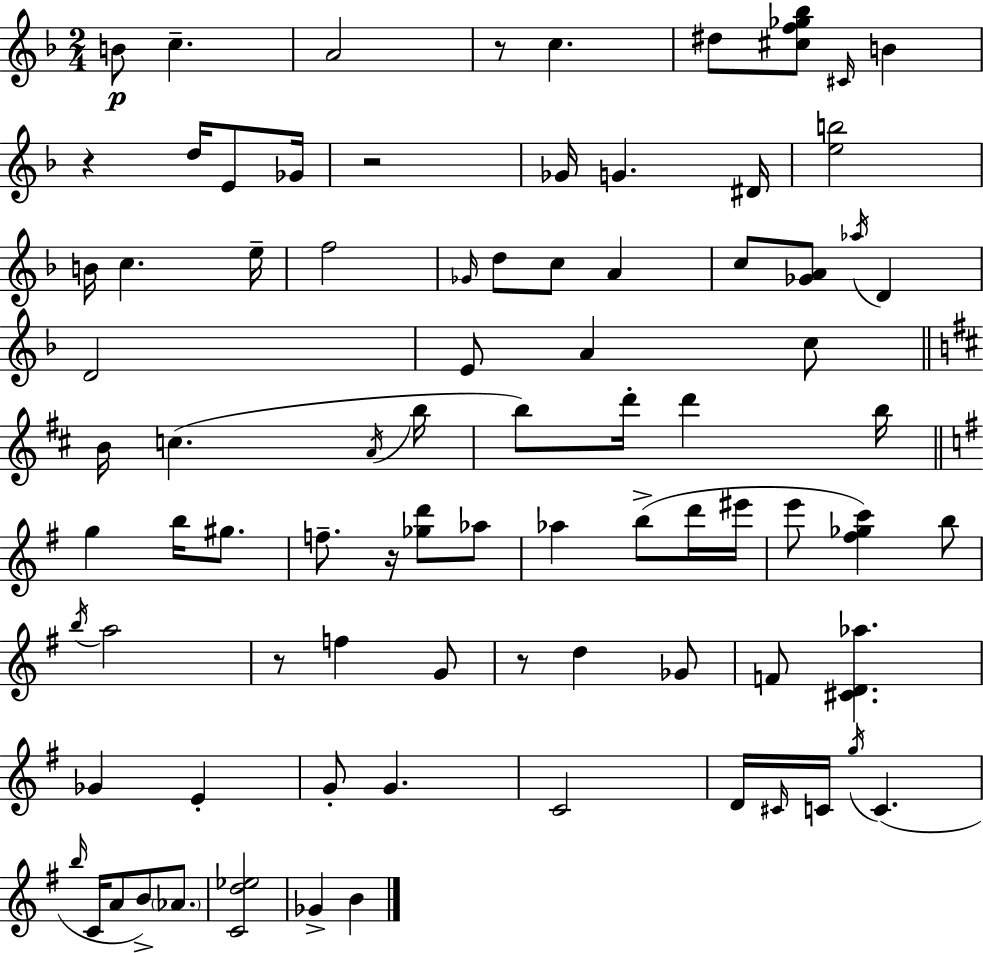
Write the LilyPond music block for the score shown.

{
  \clef treble
  \numericTimeSignature
  \time 2/4
  \key d \minor
  b'8\p c''4.-- | a'2 | r8 c''4. | dis''8 <cis'' f'' ges'' bes''>8 \grace { cis'16 } b'4 | \break r4 d''16 e'8 ges'16 | r2 | ges'16 g'4. dis'16 | <e'' b''>2 | \break b'16 c''4. e''16-- | f''2 | \grace { ges'16 } d''8 c''8 a'4 | c''8 <ges' a'>8 \acciaccatura { aes''16 } d'4 | \break d'2 | e'8 a'4 c''8 | \bar "||" \break \key d \major b'16 c''4.( \acciaccatura { a'16 } b''16 | b''8) d'''16-. d'''4 b''16 | \bar "||" \break \key g \major g''4 b''16 gis''8. | f''8.-- r16 <ges'' d'''>8 aes''8 | aes''4 b''8->( d'''16 eis'''16 | e'''8 <fis'' ges'' c'''>4) b''8 | \break \acciaccatura { b''16 } a''2 | r8 f''4 g'8 | r8 d''4 ges'8 | f'8 <cis' d' aes''>4. | \break ges'4 e'4-. | g'8-. g'4. | c'2 | d'16 \grace { cis'16 } c'16 \acciaccatura { g''16 } c'4.( | \break \grace { b''16 } c'16 a'8 b'8->) \parenthesize aes'8. | <c' d'' ees''>2 | ges'4-> b'4 | \bar "|."
}